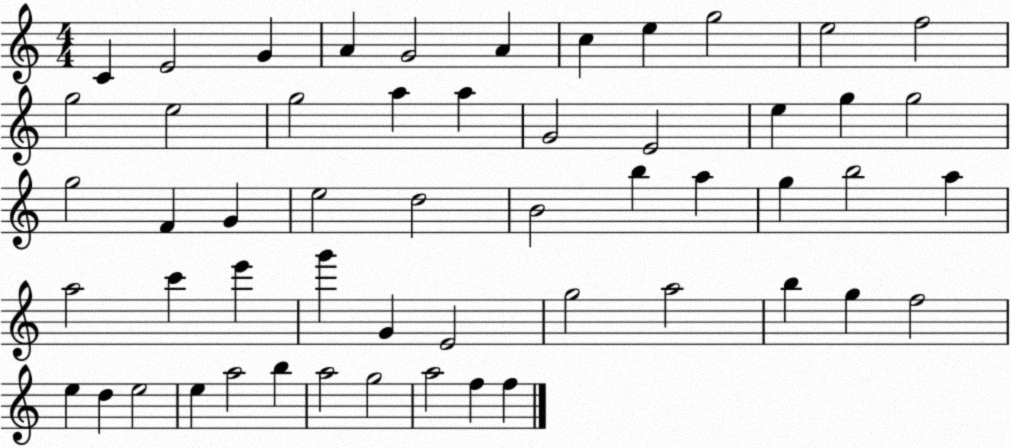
X:1
T:
M:4/4
L:1/8
K:C
C2 E4 G2 | A2 G4 A2 | c2 e2 g4 | e4 f4 |
g4 e4 | g4 a2 a2 | G4 E4 | e2 g2 g4 |
g4 F2 G2 | e4 d4 | B4 b2 a2 | g2 b4 a2 |
a4 c'2 e'2 | g'2 G2 E4 | g4 a4 | b2 g2 f4 |
e2 d2 e4 | e2 a4 b2 | a4 g4 | a4 f2 f2 |]